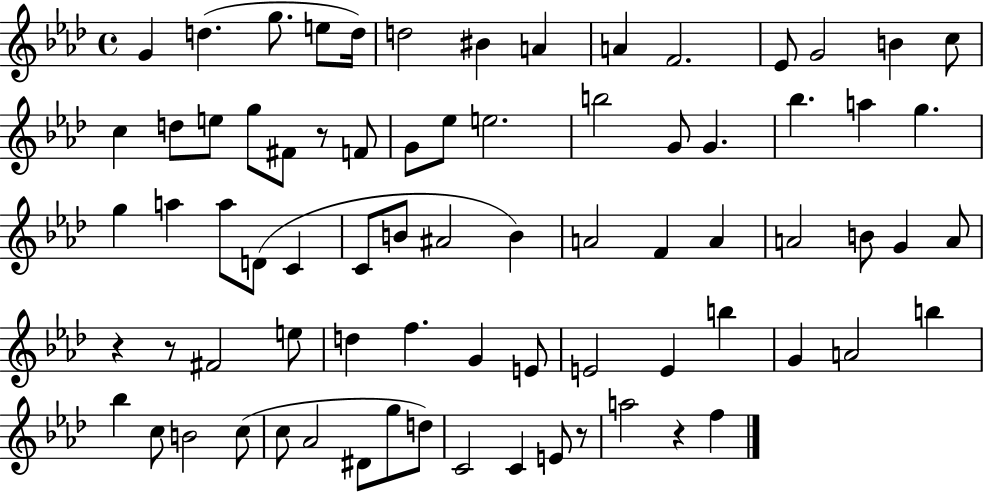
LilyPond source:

{
  \clef treble
  \time 4/4
  \defaultTimeSignature
  \key aes \major
  g'4 d''4.( g''8. e''8 d''16) | d''2 bis'4 a'4 | a'4 f'2. | ees'8 g'2 b'4 c''8 | \break c''4 d''8 e''8 g''8 fis'8 r8 f'8 | g'8 ees''8 e''2. | b''2 g'8 g'4. | bes''4. a''4 g''4. | \break g''4 a''4 a''8 d'8( c'4 | c'8 b'8 ais'2 b'4) | a'2 f'4 a'4 | a'2 b'8 g'4 a'8 | \break r4 r8 fis'2 e''8 | d''4 f''4. g'4 e'8 | e'2 e'4 b''4 | g'4 a'2 b''4 | \break bes''4 c''8 b'2 c''8( | c''8 aes'2 dis'8 g''8 d''8) | c'2 c'4 e'8 r8 | a''2 r4 f''4 | \break \bar "|."
}